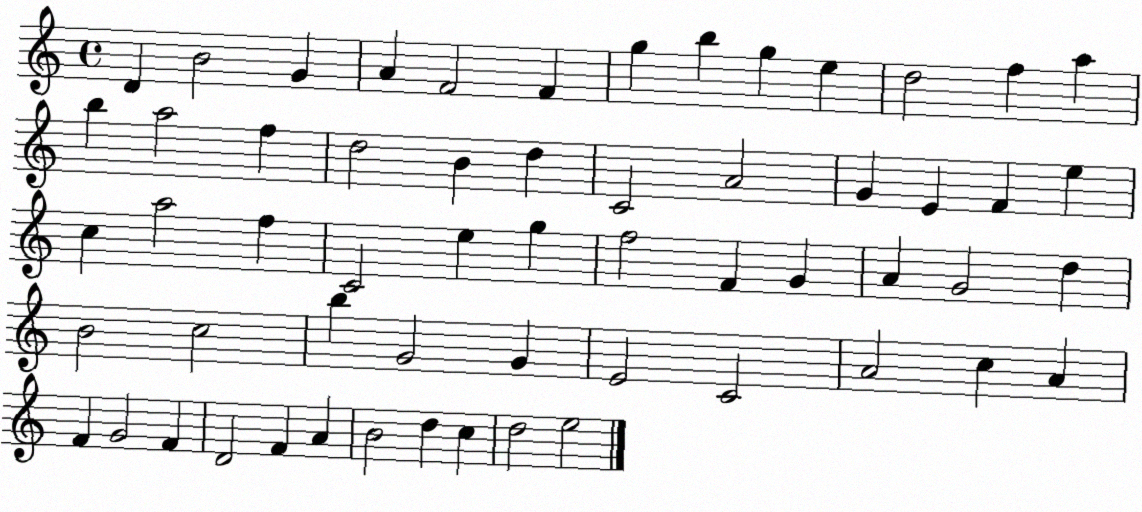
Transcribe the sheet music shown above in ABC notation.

X:1
T:
M:C
L:1/8
K:C
D2 B4 G2 | A2 F4 F2 | g2 b2 g2 e2 | d4 f2 a2 |
b2 a4 f2 | d4 B2 d2 | C4 A4 | G2 E2 F2 e2 |
c2 a4 f2 | C4 e2 g2 | f4 F2 G2 | A2 G4 d2 |
B4 c4 | b2 G4 G2 | E4 C4 | A4 c2 A2 |
F2 G4 F2 | D4 F2 A2 | B4 d2 c2 | d4 e4 |]